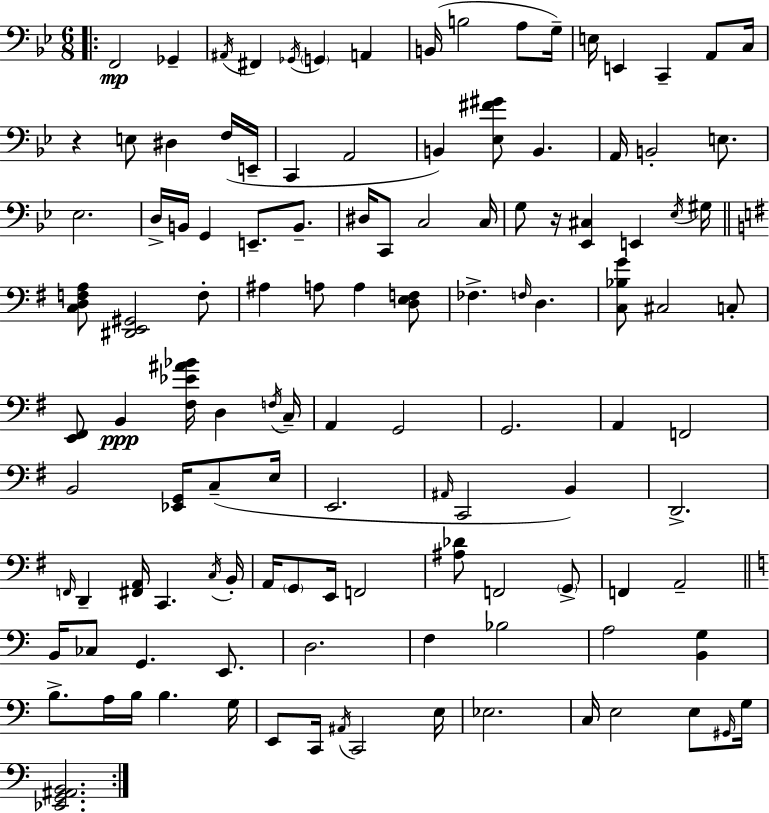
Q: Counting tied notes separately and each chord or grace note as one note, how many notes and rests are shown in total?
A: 119